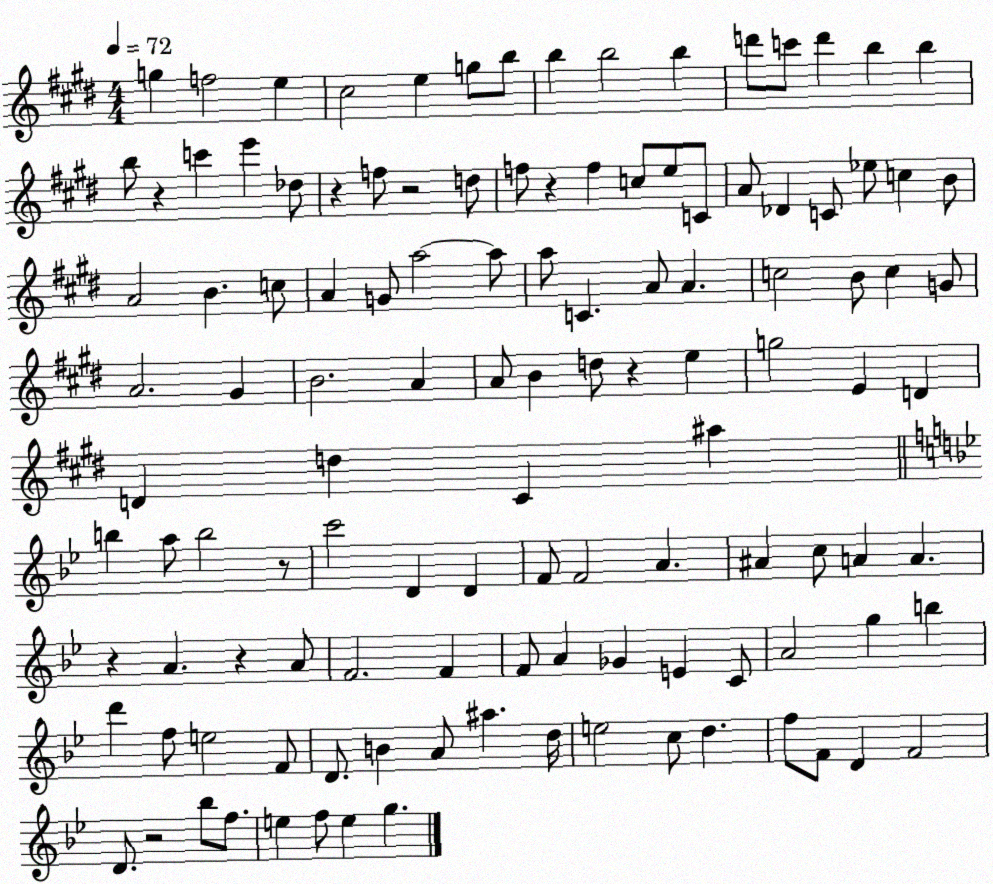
X:1
T:
M:4/4
L:1/8
Q:1/4=72
K:E
=g2 =f4 e2 | c4 e2 =g b | b2 b4 b2 | =d' =c' =d'2 b2 b2 |
b z2 =c'2 e'2 _d | z2 =f z4 =d | =f z2 =f2 =c e =C | A _D2 =C _e =c2 B |
A4 B3 =c | A2 =G a4- a | a =C3 A A3 | =c4 B =c2 =G |
A6 G2 | B6 A2 | A B2 =d z2 e2 | =g4 E2 =D2 |
=D2 =d2 C2 ^a2 ||
K:Bb
=b2 a =b4 z | c'4 D2 D2 | F F4 A3 | ^A2 c =A2 =A3 |
z2 A3 z2 A | F6 F2 | F A2 _G2 =E2 C | A4 g2 =b2 |
d'2 f =e4 F | D3/2 =B2 A ^a3 d/2 | =e4 c d3 | f F D2 F4 |
D3/2 z4 b f3/2 | =e2 f =e2 g3 |]